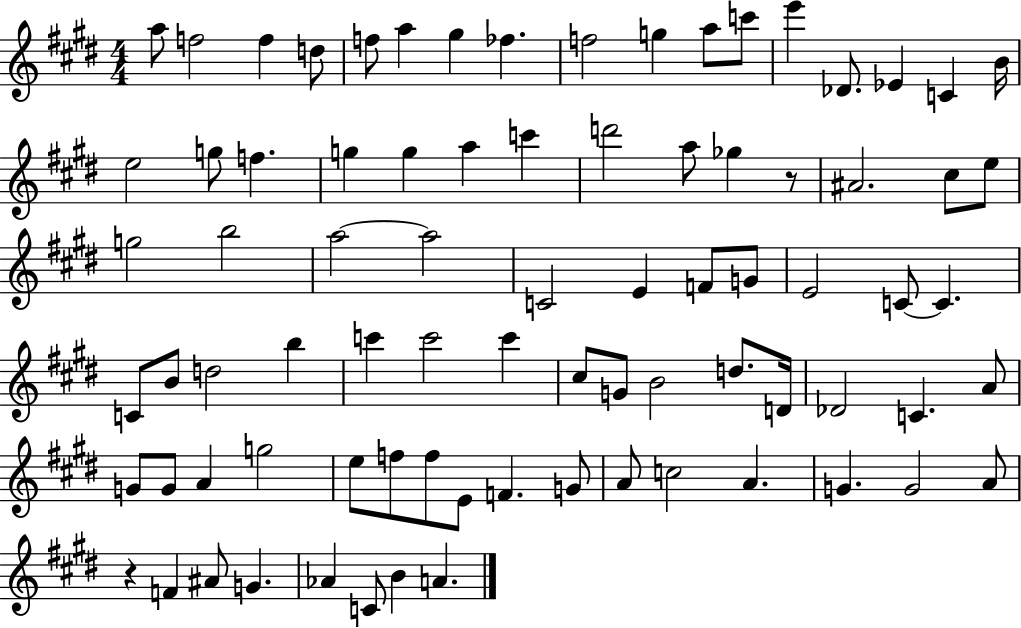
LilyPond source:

{
  \clef treble
  \numericTimeSignature
  \time 4/4
  \key e \major
  a''8 f''2 f''4 d''8 | f''8 a''4 gis''4 fes''4. | f''2 g''4 a''8 c'''8 | e'''4 des'8. ees'4 c'4 b'16 | \break e''2 g''8 f''4. | g''4 g''4 a''4 c'''4 | d'''2 a''8 ges''4 r8 | ais'2. cis''8 e''8 | \break g''2 b''2 | a''2~ a''2 | c'2 e'4 f'8 g'8 | e'2 c'8~ c'4. | \break c'8 b'8 d''2 b''4 | c'''4 c'''2 c'''4 | cis''8 g'8 b'2 d''8. d'16 | des'2 c'4. a'8 | \break g'8 g'8 a'4 g''2 | e''8 f''8 f''8 e'8 f'4. g'8 | a'8 c''2 a'4. | g'4. g'2 a'8 | \break r4 f'4 ais'8 g'4. | aes'4 c'8 b'4 a'4. | \bar "|."
}